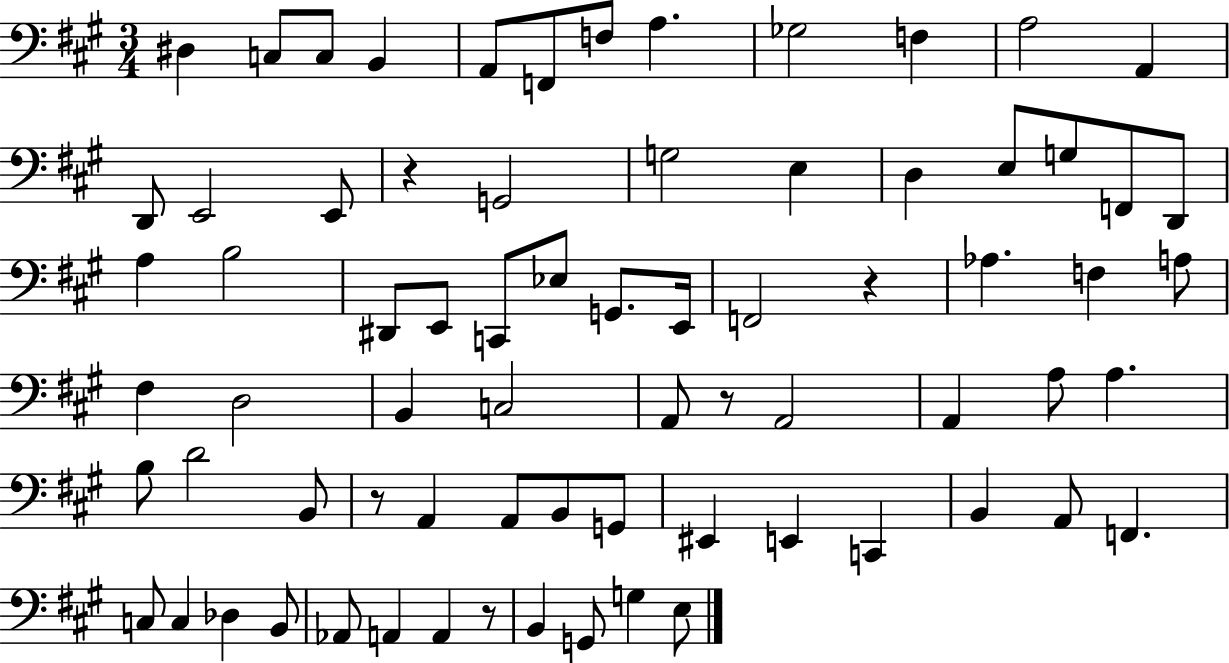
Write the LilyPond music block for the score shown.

{
  \clef bass
  \numericTimeSignature
  \time 3/4
  \key a \major
  dis4 c8 c8 b,4 | a,8 f,8 f8 a4. | ges2 f4 | a2 a,4 | \break d,8 e,2 e,8 | r4 g,2 | g2 e4 | d4 e8 g8 f,8 d,8 | \break a4 b2 | dis,8 e,8 c,8 ees8 g,8. e,16 | f,2 r4 | aes4. f4 a8 | \break fis4 d2 | b,4 c2 | a,8 r8 a,2 | a,4 a8 a4. | \break b8 d'2 b,8 | r8 a,4 a,8 b,8 g,8 | eis,4 e,4 c,4 | b,4 a,8 f,4. | \break c8 c4 des4 b,8 | aes,8 a,4 a,4 r8 | b,4 g,8 g4 e8 | \bar "|."
}